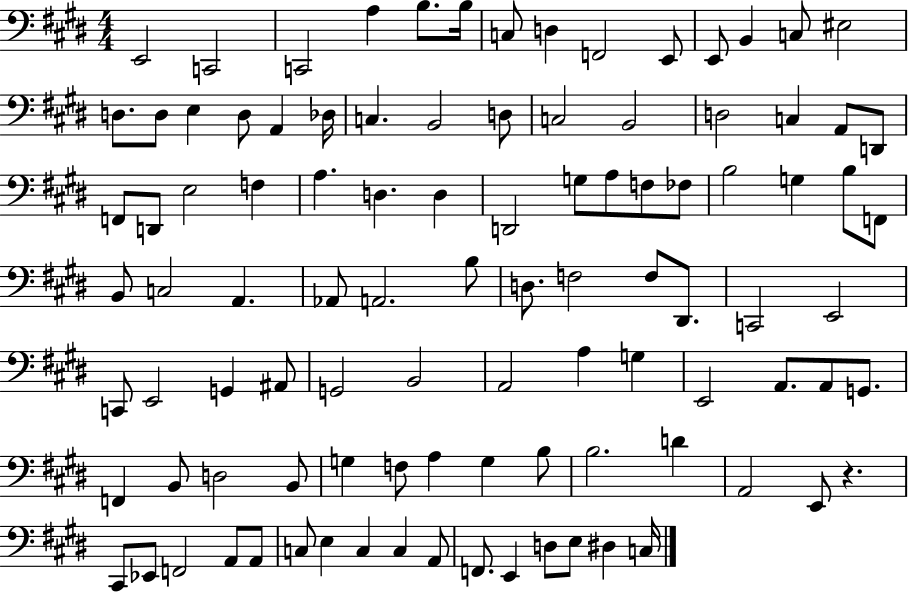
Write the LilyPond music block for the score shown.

{
  \clef bass
  \numericTimeSignature
  \time 4/4
  \key e \major
  e,2 c,2 | c,2 a4 b8. b16 | c8 d4 f,2 e,8 | e,8 b,4 c8 eis2 | \break d8. d8 e4 d8 a,4 des16 | c4. b,2 d8 | c2 b,2 | d2 c4 a,8 d,8 | \break f,8 d,8 e2 f4 | a4. d4. d4 | d,2 g8 a8 f8 fes8 | b2 g4 b8 f,8 | \break b,8 c2 a,4. | aes,8 a,2. b8 | d8. f2 f8 dis,8. | c,2 e,2 | \break c,8 e,2 g,4 ais,8 | g,2 b,2 | a,2 a4 g4 | e,2 a,8. a,8 g,8. | \break f,4 b,8 d2 b,8 | g4 f8 a4 g4 b8 | b2. d'4 | a,2 e,8 r4. | \break cis,8 ees,8 f,2 a,8 a,8 | c8 e4 c4 c4 a,8 | f,8. e,4 d8 e8 dis4 c16 | \bar "|."
}